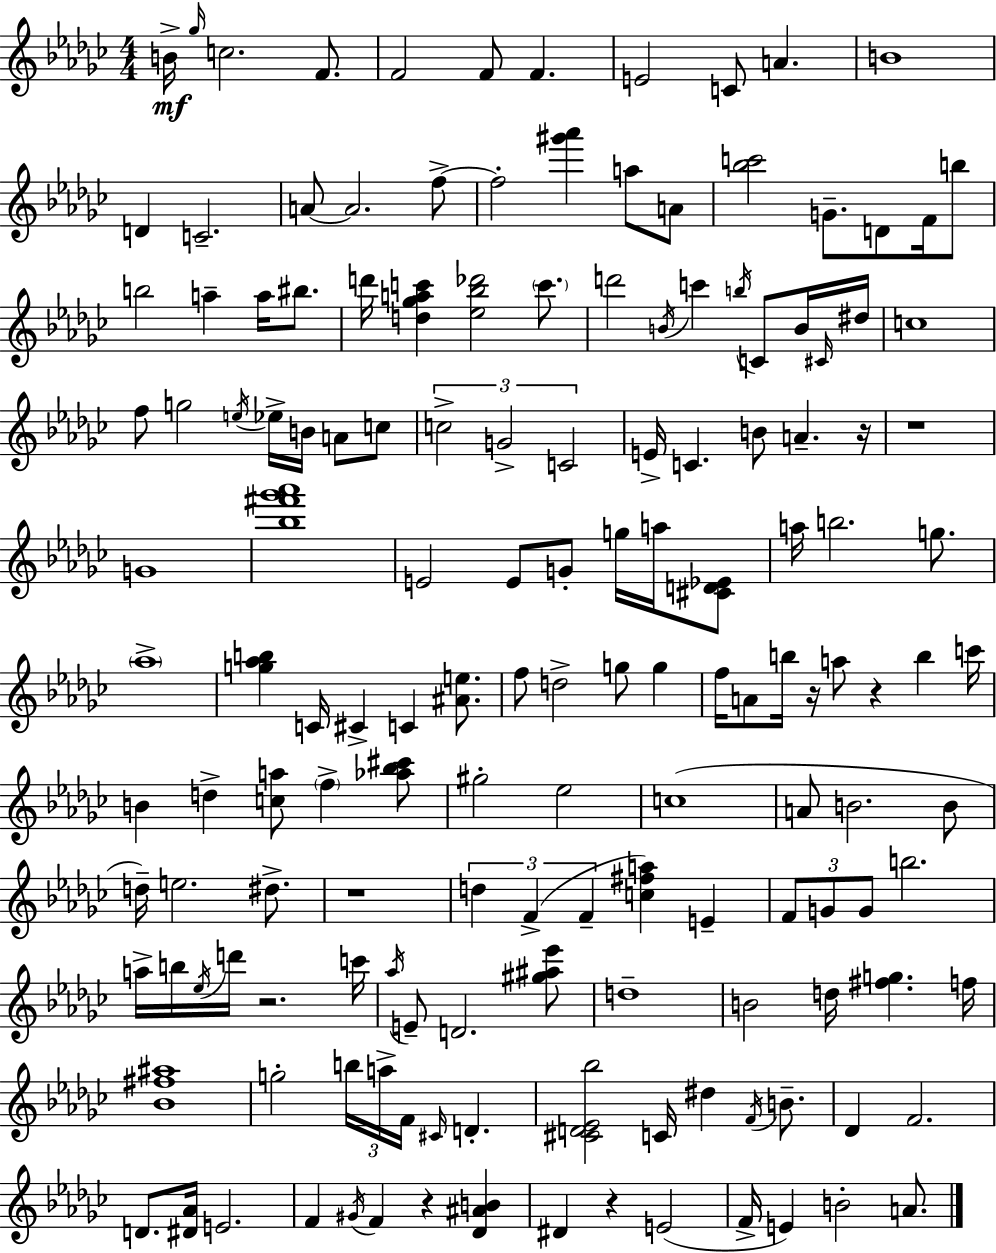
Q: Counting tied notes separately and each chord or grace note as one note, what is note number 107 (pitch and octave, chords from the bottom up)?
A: A5